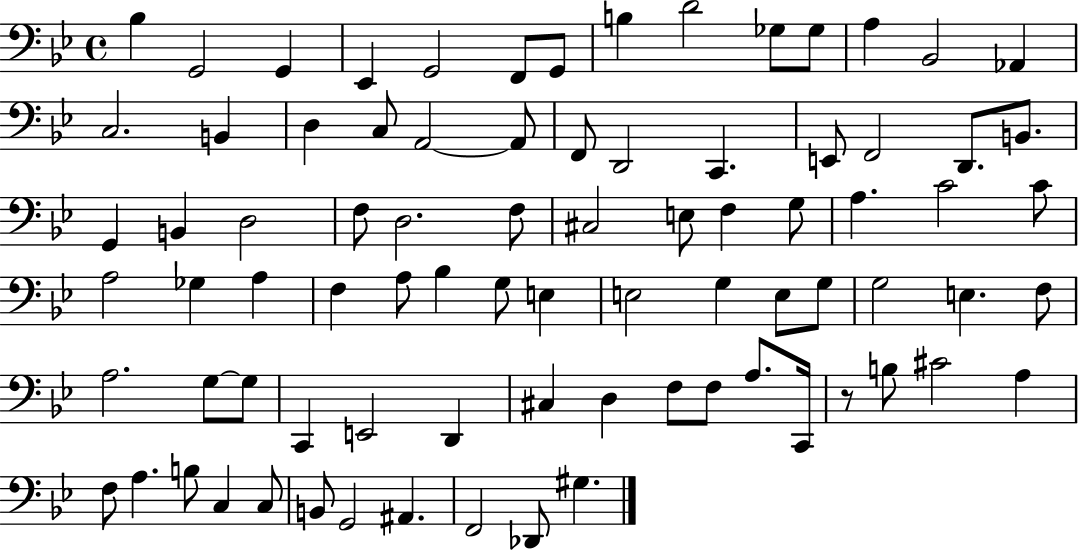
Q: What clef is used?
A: bass